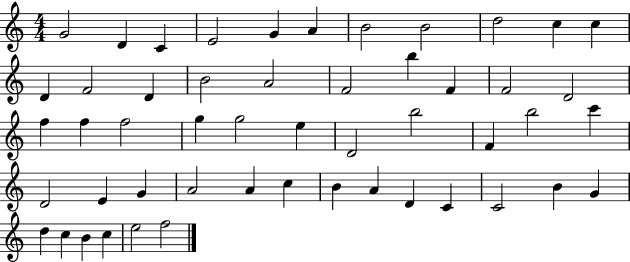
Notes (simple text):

G4/h D4/q C4/q E4/h G4/q A4/q B4/h B4/h D5/h C5/q C5/q D4/q F4/h D4/q B4/h A4/h F4/h B5/q F4/q F4/h D4/h F5/q F5/q F5/h G5/q G5/h E5/q D4/h B5/h F4/q B5/h C6/q D4/h E4/q G4/q A4/h A4/q C5/q B4/q A4/q D4/q C4/q C4/h B4/q G4/q D5/q C5/q B4/q C5/q E5/h F5/h